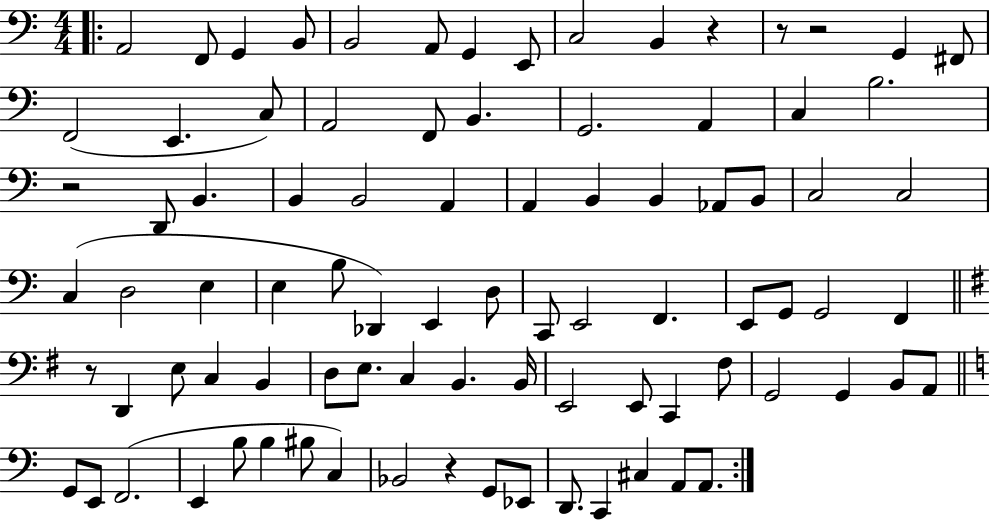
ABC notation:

X:1
T:
M:4/4
L:1/8
K:C clef=bass
|: A,,4 F,, G,,2 B,, | B,,4 A,, G,,2 E,, | C,4 B,,2 z2 | z z4 G,,2 ^F,, |
(F,,4 E,,3 C,) | A,,4 F,, B,,3 | G,,6 A,,2 | C,2 B,6 |
z4 D,, B,,3 | B,,2 B,,4 A,,2 | A,,2 B,,2 B,,2 _A,, B,, | C,4 C,4 |
(C,2 D,4 E,2 | E,2 B, _D,,2) E,,2 =D, | C,, E,,4 F,,3 | E,, G,, G,,4 F,,2 ||
K:G clef=bass
z D,,2 E, C,2 B,,2 | D, E,3/2 C,2 B,,3 B,,/2 | E,,4 E,, C,,2 F, | G,,4 G,,2 B,, A,, ||
K:C clef=bass
G,, E,, (F,,6 | E,,2 B, B,2 ^B, C,2) | _B,,4 z2 G,, _E,, | D,,3/2 C,,2 ^C,2 A,, A,,3/2 :|